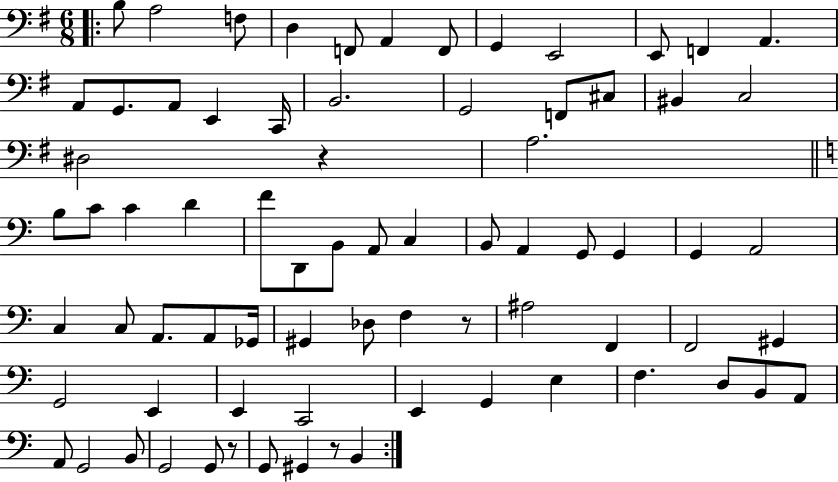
{
  \clef bass
  \numericTimeSignature
  \time 6/8
  \key g \major
  \repeat volta 2 { \bar ".|:" b8 a2 f8 | d4 f,8 a,4 f,8 | g,4 e,2 | e,8 f,4 a,4. | \break a,8 g,8. a,8 e,4 c,16 | b,2. | g,2 f,8 cis8 | bis,4 c2 | \break dis2 r4 | a2. | \bar "||" \break \key c \major b8 c'8 c'4 d'4 | f'8 d,8 b,8 a,8 c4 | b,8 a,4 g,8 g,4 | g,4 a,2 | \break c4 c8 a,8. a,8 ges,16 | gis,4 des8 f4 r8 | ais2 f,4 | f,2 gis,4 | \break g,2 e,4 | e,4 c,2 | e,4 g,4 e4 | f4. d8 b,8 a,8 | \break a,8 g,2 b,8 | g,2 g,8 r8 | g,8 gis,4 r8 b,4 | }
}